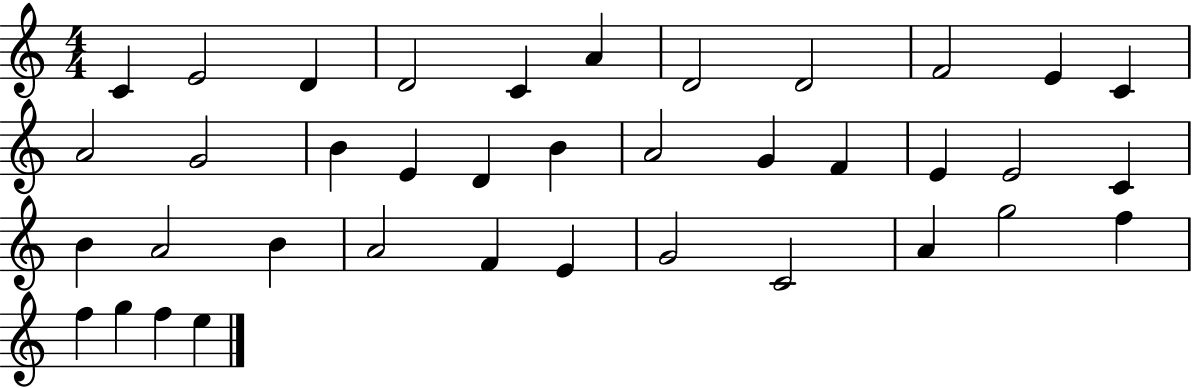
X:1
T:
M:4/4
L:1/8
K:C
C2 E4 D2 | D4 C2 A2 | D4 D4 | F4 E2 C2 |
A4 G4 | B2 E2 D2 B2 | A4 G2 F2 | E2 E4 C2 |
B2 A4 B2 | A4 F2 E2 | G4 C4 | A2 g4 f2 |
f2 g2 f2 e2 |]